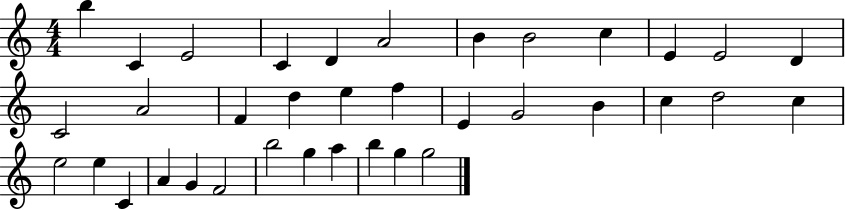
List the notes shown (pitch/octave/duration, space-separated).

B5/q C4/q E4/h C4/q D4/q A4/h B4/q B4/h C5/q E4/q E4/h D4/q C4/h A4/h F4/q D5/q E5/q F5/q E4/q G4/h B4/q C5/q D5/h C5/q E5/h E5/q C4/q A4/q G4/q F4/h B5/h G5/q A5/q B5/q G5/q G5/h